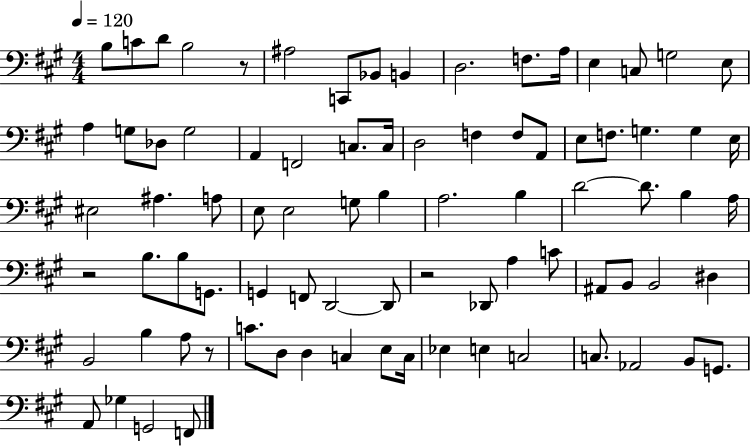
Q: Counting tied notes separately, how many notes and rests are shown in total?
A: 83